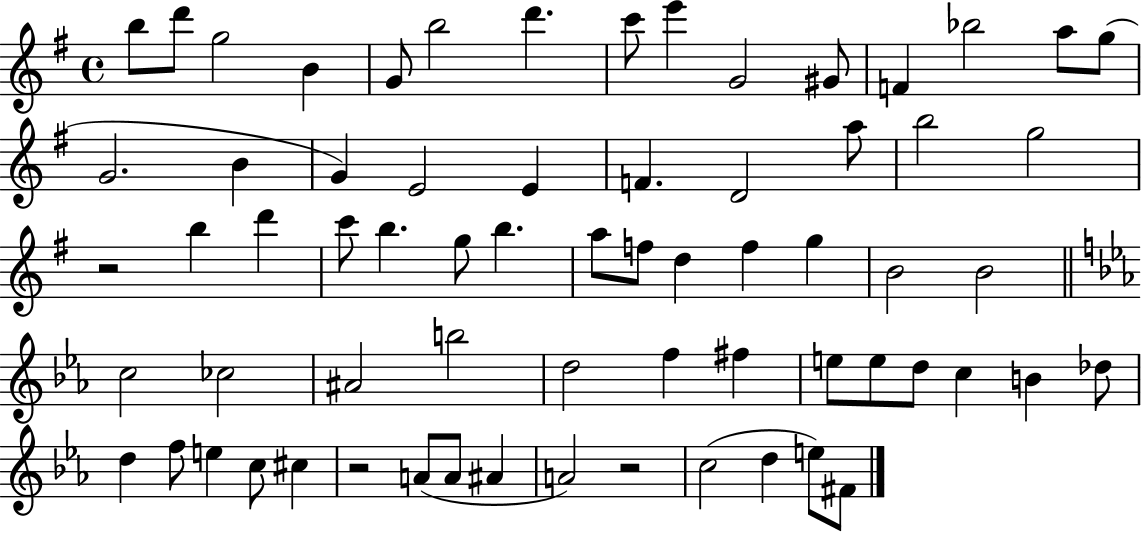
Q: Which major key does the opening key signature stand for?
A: G major